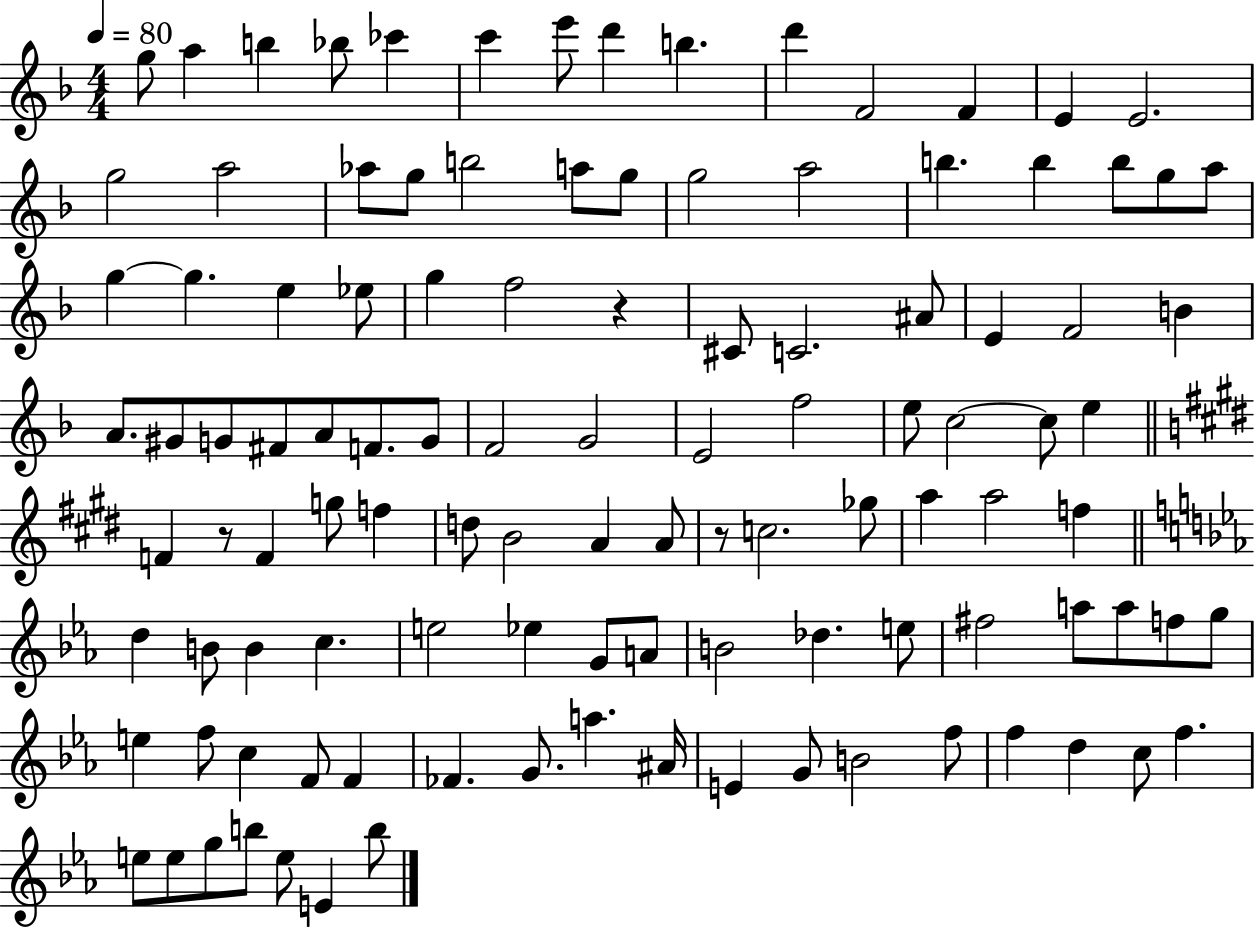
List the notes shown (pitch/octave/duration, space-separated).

G5/e A5/q B5/q Bb5/e Cb6/q C6/q E6/e D6/q B5/q. D6/q F4/h F4/q E4/q E4/h. G5/h A5/h Ab5/e G5/e B5/h A5/e G5/e G5/h A5/h B5/q. B5/q B5/e G5/e A5/e G5/q G5/q. E5/q Eb5/e G5/q F5/h R/q C#4/e C4/h. A#4/e E4/q F4/h B4/q A4/e. G#4/e G4/e F#4/e A4/e F4/e. G4/e F4/h G4/h E4/h F5/h E5/e C5/h C5/e E5/q F4/q R/e F4/q G5/e F5/q D5/e B4/h A4/q A4/e R/e C5/h. Gb5/e A5/q A5/h F5/q D5/q B4/e B4/q C5/q. E5/h Eb5/q G4/e A4/e B4/h Db5/q. E5/e F#5/h A5/e A5/e F5/e G5/e E5/q F5/e C5/q F4/e F4/q Fb4/q. G4/e. A5/q. A#4/s E4/q G4/e B4/h F5/e F5/q D5/q C5/e F5/q. E5/e E5/e G5/e B5/e E5/e E4/q B5/e